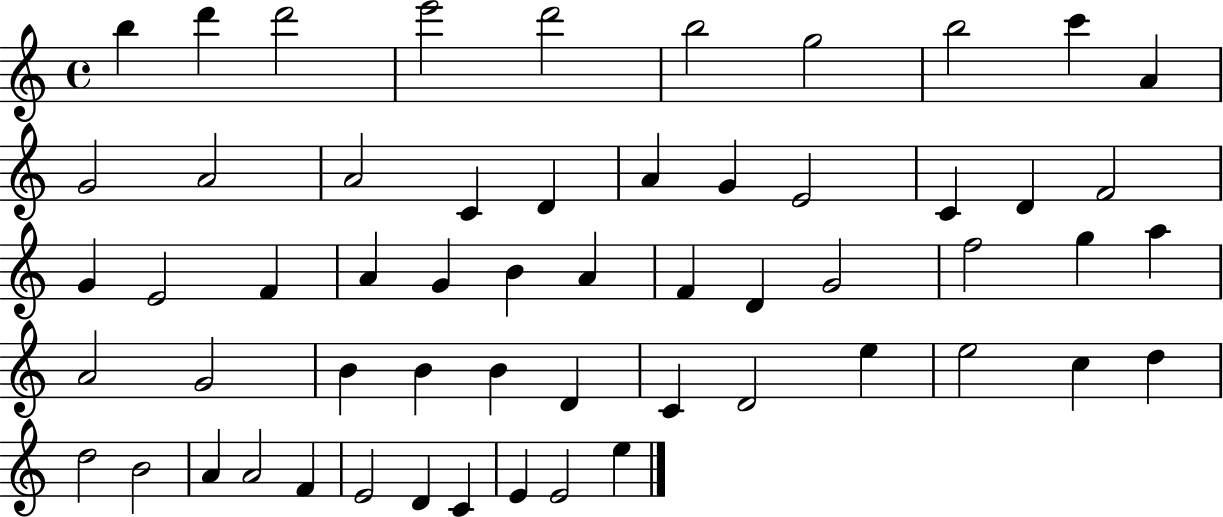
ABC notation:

X:1
T:
M:C
L:1/8
K:C
b2 d'2 d'4 | e'4 d'4 | b4 g4 | b4 c'2 A2 |
G4 A4 | A4 C2 D2 | A2 G2 E4 | C2 D2 F4 |
G2 E4 F2 | A2 G2 B2 A2 | F2 D2 G4 | f4 g2 a2 |
A4 G4 | B2 B2 B2 D2 | C2 D4 e2 | e4 c2 d2 |
d4 B4 | A2 A4 F2 | E4 D2 C2 | E2 E4 e2 |]